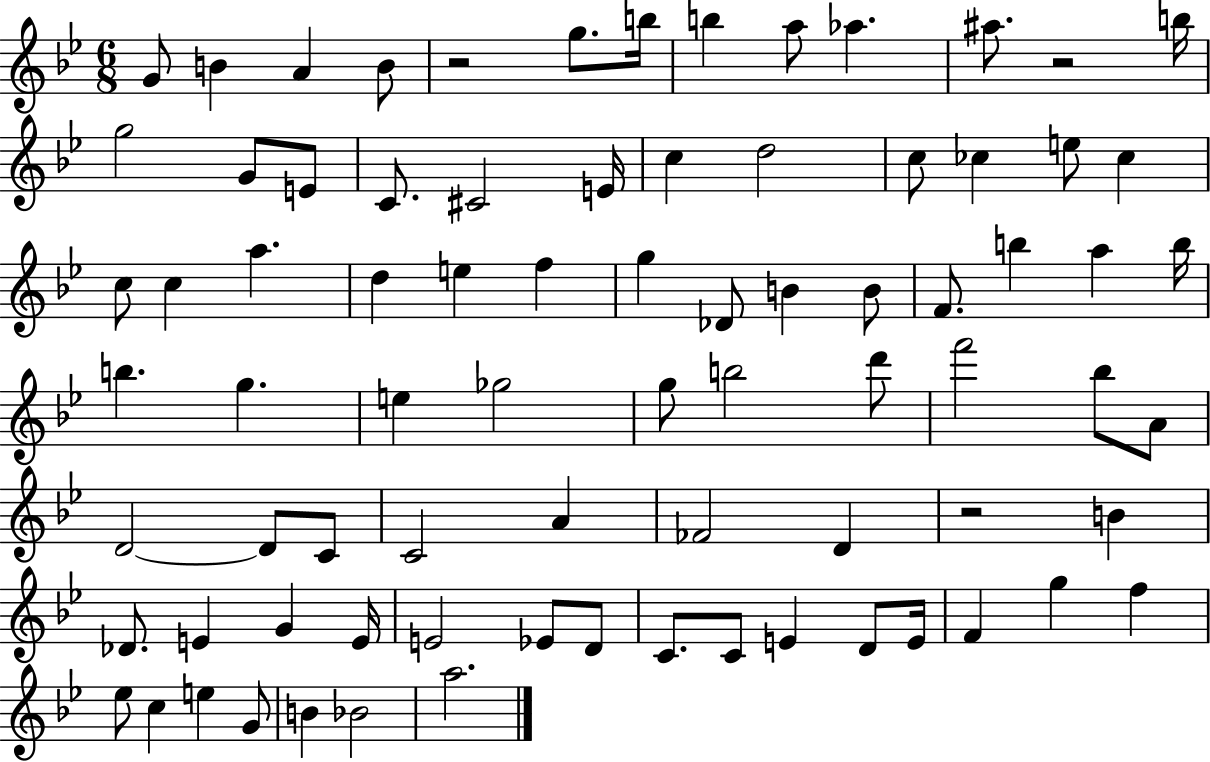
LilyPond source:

{
  \clef treble
  \numericTimeSignature
  \time 6/8
  \key bes \major
  g'8 b'4 a'4 b'8 | r2 g''8. b''16 | b''4 a''8 aes''4. | ais''8. r2 b''16 | \break g''2 g'8 e'8 | c'8. cis'2 e'16 | c''4 d''2 | c''8 ces''4 e''8 ces''4 | \break c''8 c''4 a''4. | d''4 e''4 f''4 | g''4 des'8 b'4 b'8 | f'8. b''4 a''4 b''16 | \break b''4. g''4. | e''4 ges''2 | g''8 b''2 d'''8 | f'''2 bes''8 a'8 | \break d'2~ d'8 c'8 | c'2 a'4 | fes'2 d'4 | r2 b'4 | \break des'8. e'4 g'4 e'16 | e'2 ees'8 d'8 | c'8. c'8 e'4 d'8 e'16 | f'4 g''4 f''4 | \break ees''8 c''4 e''4 g'8 | b'4 bes'2 | a''2. | \bar "|."
}